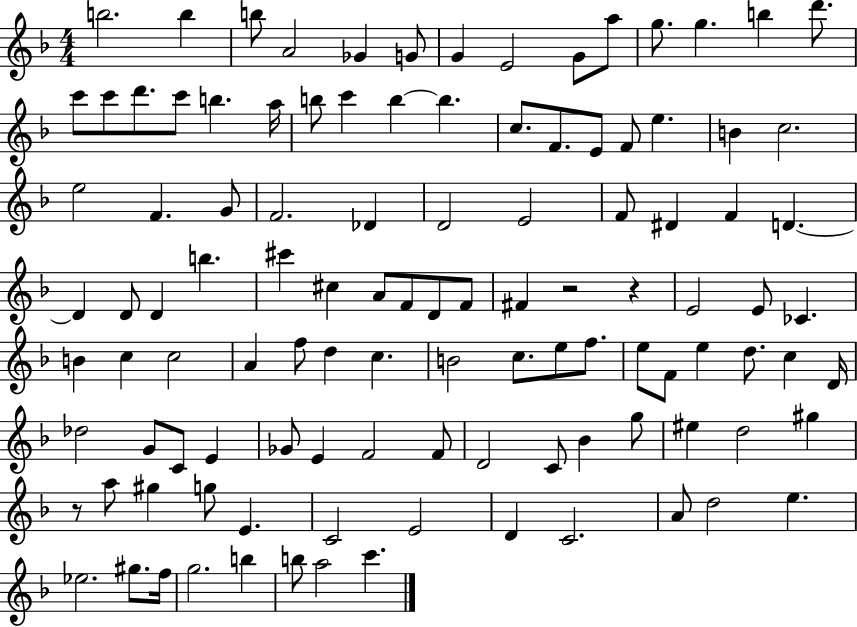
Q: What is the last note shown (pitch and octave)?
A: C6